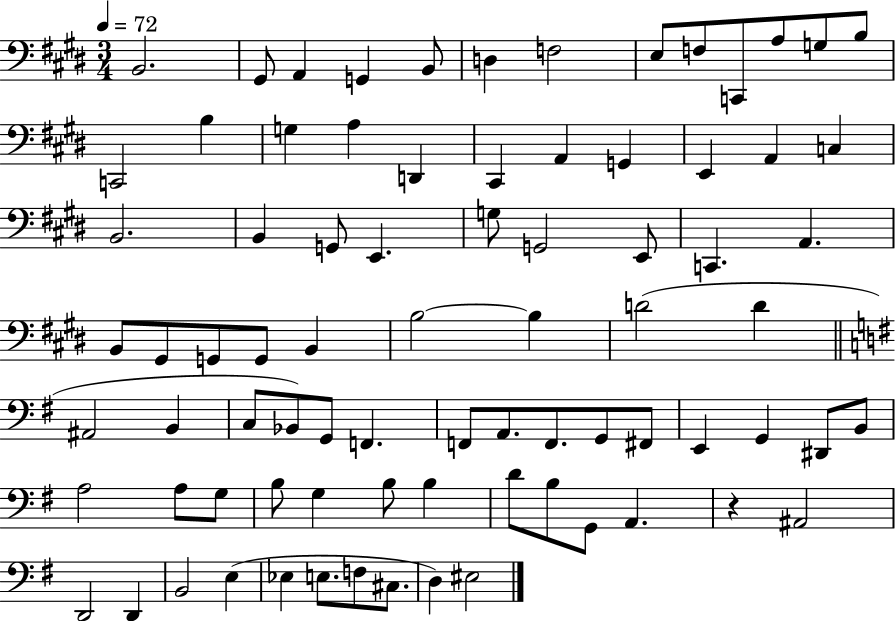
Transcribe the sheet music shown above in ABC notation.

X:1
T:
M:3/4
L:1/8
Q:1/4=72
K:E clef=bass
B,,6 | G,, A,,2 =G,,2 B,, | =D,2 =F,4 | E, =F, =C,, A, =G, B, |
=C,,4 B,2 | =G,2 A,2 =D,,2 | C,,2 A,,2 =G,,2 | E,,2 A,,2 =C,2 |
B,,6 | B,,2 =G,, E,,3 | =G, =G,,4 E,, | =C,,3 A,,3 |
B,, G,, =G,, =G,, B,,2 | B,4- B,2 | (=D4 =D2 ||
K:G clef=bass
^A,,4 B,,2 | C, _B,,) G,, =F,,3 | =F,, A,,3/2 =F,,3/2 G,, ^F,, | E,,2 G,,2 ^D,, B,, |
A,4 A, G, | B, G,2 B, B,2 | D B, G,, A,,3 | z2 ^A,,4 |
D,,4 D,,2 | B,,4 (E,2 | _E,2 =E,3/2 =F, ^C,3/2 | D,2) ^E,4 |]